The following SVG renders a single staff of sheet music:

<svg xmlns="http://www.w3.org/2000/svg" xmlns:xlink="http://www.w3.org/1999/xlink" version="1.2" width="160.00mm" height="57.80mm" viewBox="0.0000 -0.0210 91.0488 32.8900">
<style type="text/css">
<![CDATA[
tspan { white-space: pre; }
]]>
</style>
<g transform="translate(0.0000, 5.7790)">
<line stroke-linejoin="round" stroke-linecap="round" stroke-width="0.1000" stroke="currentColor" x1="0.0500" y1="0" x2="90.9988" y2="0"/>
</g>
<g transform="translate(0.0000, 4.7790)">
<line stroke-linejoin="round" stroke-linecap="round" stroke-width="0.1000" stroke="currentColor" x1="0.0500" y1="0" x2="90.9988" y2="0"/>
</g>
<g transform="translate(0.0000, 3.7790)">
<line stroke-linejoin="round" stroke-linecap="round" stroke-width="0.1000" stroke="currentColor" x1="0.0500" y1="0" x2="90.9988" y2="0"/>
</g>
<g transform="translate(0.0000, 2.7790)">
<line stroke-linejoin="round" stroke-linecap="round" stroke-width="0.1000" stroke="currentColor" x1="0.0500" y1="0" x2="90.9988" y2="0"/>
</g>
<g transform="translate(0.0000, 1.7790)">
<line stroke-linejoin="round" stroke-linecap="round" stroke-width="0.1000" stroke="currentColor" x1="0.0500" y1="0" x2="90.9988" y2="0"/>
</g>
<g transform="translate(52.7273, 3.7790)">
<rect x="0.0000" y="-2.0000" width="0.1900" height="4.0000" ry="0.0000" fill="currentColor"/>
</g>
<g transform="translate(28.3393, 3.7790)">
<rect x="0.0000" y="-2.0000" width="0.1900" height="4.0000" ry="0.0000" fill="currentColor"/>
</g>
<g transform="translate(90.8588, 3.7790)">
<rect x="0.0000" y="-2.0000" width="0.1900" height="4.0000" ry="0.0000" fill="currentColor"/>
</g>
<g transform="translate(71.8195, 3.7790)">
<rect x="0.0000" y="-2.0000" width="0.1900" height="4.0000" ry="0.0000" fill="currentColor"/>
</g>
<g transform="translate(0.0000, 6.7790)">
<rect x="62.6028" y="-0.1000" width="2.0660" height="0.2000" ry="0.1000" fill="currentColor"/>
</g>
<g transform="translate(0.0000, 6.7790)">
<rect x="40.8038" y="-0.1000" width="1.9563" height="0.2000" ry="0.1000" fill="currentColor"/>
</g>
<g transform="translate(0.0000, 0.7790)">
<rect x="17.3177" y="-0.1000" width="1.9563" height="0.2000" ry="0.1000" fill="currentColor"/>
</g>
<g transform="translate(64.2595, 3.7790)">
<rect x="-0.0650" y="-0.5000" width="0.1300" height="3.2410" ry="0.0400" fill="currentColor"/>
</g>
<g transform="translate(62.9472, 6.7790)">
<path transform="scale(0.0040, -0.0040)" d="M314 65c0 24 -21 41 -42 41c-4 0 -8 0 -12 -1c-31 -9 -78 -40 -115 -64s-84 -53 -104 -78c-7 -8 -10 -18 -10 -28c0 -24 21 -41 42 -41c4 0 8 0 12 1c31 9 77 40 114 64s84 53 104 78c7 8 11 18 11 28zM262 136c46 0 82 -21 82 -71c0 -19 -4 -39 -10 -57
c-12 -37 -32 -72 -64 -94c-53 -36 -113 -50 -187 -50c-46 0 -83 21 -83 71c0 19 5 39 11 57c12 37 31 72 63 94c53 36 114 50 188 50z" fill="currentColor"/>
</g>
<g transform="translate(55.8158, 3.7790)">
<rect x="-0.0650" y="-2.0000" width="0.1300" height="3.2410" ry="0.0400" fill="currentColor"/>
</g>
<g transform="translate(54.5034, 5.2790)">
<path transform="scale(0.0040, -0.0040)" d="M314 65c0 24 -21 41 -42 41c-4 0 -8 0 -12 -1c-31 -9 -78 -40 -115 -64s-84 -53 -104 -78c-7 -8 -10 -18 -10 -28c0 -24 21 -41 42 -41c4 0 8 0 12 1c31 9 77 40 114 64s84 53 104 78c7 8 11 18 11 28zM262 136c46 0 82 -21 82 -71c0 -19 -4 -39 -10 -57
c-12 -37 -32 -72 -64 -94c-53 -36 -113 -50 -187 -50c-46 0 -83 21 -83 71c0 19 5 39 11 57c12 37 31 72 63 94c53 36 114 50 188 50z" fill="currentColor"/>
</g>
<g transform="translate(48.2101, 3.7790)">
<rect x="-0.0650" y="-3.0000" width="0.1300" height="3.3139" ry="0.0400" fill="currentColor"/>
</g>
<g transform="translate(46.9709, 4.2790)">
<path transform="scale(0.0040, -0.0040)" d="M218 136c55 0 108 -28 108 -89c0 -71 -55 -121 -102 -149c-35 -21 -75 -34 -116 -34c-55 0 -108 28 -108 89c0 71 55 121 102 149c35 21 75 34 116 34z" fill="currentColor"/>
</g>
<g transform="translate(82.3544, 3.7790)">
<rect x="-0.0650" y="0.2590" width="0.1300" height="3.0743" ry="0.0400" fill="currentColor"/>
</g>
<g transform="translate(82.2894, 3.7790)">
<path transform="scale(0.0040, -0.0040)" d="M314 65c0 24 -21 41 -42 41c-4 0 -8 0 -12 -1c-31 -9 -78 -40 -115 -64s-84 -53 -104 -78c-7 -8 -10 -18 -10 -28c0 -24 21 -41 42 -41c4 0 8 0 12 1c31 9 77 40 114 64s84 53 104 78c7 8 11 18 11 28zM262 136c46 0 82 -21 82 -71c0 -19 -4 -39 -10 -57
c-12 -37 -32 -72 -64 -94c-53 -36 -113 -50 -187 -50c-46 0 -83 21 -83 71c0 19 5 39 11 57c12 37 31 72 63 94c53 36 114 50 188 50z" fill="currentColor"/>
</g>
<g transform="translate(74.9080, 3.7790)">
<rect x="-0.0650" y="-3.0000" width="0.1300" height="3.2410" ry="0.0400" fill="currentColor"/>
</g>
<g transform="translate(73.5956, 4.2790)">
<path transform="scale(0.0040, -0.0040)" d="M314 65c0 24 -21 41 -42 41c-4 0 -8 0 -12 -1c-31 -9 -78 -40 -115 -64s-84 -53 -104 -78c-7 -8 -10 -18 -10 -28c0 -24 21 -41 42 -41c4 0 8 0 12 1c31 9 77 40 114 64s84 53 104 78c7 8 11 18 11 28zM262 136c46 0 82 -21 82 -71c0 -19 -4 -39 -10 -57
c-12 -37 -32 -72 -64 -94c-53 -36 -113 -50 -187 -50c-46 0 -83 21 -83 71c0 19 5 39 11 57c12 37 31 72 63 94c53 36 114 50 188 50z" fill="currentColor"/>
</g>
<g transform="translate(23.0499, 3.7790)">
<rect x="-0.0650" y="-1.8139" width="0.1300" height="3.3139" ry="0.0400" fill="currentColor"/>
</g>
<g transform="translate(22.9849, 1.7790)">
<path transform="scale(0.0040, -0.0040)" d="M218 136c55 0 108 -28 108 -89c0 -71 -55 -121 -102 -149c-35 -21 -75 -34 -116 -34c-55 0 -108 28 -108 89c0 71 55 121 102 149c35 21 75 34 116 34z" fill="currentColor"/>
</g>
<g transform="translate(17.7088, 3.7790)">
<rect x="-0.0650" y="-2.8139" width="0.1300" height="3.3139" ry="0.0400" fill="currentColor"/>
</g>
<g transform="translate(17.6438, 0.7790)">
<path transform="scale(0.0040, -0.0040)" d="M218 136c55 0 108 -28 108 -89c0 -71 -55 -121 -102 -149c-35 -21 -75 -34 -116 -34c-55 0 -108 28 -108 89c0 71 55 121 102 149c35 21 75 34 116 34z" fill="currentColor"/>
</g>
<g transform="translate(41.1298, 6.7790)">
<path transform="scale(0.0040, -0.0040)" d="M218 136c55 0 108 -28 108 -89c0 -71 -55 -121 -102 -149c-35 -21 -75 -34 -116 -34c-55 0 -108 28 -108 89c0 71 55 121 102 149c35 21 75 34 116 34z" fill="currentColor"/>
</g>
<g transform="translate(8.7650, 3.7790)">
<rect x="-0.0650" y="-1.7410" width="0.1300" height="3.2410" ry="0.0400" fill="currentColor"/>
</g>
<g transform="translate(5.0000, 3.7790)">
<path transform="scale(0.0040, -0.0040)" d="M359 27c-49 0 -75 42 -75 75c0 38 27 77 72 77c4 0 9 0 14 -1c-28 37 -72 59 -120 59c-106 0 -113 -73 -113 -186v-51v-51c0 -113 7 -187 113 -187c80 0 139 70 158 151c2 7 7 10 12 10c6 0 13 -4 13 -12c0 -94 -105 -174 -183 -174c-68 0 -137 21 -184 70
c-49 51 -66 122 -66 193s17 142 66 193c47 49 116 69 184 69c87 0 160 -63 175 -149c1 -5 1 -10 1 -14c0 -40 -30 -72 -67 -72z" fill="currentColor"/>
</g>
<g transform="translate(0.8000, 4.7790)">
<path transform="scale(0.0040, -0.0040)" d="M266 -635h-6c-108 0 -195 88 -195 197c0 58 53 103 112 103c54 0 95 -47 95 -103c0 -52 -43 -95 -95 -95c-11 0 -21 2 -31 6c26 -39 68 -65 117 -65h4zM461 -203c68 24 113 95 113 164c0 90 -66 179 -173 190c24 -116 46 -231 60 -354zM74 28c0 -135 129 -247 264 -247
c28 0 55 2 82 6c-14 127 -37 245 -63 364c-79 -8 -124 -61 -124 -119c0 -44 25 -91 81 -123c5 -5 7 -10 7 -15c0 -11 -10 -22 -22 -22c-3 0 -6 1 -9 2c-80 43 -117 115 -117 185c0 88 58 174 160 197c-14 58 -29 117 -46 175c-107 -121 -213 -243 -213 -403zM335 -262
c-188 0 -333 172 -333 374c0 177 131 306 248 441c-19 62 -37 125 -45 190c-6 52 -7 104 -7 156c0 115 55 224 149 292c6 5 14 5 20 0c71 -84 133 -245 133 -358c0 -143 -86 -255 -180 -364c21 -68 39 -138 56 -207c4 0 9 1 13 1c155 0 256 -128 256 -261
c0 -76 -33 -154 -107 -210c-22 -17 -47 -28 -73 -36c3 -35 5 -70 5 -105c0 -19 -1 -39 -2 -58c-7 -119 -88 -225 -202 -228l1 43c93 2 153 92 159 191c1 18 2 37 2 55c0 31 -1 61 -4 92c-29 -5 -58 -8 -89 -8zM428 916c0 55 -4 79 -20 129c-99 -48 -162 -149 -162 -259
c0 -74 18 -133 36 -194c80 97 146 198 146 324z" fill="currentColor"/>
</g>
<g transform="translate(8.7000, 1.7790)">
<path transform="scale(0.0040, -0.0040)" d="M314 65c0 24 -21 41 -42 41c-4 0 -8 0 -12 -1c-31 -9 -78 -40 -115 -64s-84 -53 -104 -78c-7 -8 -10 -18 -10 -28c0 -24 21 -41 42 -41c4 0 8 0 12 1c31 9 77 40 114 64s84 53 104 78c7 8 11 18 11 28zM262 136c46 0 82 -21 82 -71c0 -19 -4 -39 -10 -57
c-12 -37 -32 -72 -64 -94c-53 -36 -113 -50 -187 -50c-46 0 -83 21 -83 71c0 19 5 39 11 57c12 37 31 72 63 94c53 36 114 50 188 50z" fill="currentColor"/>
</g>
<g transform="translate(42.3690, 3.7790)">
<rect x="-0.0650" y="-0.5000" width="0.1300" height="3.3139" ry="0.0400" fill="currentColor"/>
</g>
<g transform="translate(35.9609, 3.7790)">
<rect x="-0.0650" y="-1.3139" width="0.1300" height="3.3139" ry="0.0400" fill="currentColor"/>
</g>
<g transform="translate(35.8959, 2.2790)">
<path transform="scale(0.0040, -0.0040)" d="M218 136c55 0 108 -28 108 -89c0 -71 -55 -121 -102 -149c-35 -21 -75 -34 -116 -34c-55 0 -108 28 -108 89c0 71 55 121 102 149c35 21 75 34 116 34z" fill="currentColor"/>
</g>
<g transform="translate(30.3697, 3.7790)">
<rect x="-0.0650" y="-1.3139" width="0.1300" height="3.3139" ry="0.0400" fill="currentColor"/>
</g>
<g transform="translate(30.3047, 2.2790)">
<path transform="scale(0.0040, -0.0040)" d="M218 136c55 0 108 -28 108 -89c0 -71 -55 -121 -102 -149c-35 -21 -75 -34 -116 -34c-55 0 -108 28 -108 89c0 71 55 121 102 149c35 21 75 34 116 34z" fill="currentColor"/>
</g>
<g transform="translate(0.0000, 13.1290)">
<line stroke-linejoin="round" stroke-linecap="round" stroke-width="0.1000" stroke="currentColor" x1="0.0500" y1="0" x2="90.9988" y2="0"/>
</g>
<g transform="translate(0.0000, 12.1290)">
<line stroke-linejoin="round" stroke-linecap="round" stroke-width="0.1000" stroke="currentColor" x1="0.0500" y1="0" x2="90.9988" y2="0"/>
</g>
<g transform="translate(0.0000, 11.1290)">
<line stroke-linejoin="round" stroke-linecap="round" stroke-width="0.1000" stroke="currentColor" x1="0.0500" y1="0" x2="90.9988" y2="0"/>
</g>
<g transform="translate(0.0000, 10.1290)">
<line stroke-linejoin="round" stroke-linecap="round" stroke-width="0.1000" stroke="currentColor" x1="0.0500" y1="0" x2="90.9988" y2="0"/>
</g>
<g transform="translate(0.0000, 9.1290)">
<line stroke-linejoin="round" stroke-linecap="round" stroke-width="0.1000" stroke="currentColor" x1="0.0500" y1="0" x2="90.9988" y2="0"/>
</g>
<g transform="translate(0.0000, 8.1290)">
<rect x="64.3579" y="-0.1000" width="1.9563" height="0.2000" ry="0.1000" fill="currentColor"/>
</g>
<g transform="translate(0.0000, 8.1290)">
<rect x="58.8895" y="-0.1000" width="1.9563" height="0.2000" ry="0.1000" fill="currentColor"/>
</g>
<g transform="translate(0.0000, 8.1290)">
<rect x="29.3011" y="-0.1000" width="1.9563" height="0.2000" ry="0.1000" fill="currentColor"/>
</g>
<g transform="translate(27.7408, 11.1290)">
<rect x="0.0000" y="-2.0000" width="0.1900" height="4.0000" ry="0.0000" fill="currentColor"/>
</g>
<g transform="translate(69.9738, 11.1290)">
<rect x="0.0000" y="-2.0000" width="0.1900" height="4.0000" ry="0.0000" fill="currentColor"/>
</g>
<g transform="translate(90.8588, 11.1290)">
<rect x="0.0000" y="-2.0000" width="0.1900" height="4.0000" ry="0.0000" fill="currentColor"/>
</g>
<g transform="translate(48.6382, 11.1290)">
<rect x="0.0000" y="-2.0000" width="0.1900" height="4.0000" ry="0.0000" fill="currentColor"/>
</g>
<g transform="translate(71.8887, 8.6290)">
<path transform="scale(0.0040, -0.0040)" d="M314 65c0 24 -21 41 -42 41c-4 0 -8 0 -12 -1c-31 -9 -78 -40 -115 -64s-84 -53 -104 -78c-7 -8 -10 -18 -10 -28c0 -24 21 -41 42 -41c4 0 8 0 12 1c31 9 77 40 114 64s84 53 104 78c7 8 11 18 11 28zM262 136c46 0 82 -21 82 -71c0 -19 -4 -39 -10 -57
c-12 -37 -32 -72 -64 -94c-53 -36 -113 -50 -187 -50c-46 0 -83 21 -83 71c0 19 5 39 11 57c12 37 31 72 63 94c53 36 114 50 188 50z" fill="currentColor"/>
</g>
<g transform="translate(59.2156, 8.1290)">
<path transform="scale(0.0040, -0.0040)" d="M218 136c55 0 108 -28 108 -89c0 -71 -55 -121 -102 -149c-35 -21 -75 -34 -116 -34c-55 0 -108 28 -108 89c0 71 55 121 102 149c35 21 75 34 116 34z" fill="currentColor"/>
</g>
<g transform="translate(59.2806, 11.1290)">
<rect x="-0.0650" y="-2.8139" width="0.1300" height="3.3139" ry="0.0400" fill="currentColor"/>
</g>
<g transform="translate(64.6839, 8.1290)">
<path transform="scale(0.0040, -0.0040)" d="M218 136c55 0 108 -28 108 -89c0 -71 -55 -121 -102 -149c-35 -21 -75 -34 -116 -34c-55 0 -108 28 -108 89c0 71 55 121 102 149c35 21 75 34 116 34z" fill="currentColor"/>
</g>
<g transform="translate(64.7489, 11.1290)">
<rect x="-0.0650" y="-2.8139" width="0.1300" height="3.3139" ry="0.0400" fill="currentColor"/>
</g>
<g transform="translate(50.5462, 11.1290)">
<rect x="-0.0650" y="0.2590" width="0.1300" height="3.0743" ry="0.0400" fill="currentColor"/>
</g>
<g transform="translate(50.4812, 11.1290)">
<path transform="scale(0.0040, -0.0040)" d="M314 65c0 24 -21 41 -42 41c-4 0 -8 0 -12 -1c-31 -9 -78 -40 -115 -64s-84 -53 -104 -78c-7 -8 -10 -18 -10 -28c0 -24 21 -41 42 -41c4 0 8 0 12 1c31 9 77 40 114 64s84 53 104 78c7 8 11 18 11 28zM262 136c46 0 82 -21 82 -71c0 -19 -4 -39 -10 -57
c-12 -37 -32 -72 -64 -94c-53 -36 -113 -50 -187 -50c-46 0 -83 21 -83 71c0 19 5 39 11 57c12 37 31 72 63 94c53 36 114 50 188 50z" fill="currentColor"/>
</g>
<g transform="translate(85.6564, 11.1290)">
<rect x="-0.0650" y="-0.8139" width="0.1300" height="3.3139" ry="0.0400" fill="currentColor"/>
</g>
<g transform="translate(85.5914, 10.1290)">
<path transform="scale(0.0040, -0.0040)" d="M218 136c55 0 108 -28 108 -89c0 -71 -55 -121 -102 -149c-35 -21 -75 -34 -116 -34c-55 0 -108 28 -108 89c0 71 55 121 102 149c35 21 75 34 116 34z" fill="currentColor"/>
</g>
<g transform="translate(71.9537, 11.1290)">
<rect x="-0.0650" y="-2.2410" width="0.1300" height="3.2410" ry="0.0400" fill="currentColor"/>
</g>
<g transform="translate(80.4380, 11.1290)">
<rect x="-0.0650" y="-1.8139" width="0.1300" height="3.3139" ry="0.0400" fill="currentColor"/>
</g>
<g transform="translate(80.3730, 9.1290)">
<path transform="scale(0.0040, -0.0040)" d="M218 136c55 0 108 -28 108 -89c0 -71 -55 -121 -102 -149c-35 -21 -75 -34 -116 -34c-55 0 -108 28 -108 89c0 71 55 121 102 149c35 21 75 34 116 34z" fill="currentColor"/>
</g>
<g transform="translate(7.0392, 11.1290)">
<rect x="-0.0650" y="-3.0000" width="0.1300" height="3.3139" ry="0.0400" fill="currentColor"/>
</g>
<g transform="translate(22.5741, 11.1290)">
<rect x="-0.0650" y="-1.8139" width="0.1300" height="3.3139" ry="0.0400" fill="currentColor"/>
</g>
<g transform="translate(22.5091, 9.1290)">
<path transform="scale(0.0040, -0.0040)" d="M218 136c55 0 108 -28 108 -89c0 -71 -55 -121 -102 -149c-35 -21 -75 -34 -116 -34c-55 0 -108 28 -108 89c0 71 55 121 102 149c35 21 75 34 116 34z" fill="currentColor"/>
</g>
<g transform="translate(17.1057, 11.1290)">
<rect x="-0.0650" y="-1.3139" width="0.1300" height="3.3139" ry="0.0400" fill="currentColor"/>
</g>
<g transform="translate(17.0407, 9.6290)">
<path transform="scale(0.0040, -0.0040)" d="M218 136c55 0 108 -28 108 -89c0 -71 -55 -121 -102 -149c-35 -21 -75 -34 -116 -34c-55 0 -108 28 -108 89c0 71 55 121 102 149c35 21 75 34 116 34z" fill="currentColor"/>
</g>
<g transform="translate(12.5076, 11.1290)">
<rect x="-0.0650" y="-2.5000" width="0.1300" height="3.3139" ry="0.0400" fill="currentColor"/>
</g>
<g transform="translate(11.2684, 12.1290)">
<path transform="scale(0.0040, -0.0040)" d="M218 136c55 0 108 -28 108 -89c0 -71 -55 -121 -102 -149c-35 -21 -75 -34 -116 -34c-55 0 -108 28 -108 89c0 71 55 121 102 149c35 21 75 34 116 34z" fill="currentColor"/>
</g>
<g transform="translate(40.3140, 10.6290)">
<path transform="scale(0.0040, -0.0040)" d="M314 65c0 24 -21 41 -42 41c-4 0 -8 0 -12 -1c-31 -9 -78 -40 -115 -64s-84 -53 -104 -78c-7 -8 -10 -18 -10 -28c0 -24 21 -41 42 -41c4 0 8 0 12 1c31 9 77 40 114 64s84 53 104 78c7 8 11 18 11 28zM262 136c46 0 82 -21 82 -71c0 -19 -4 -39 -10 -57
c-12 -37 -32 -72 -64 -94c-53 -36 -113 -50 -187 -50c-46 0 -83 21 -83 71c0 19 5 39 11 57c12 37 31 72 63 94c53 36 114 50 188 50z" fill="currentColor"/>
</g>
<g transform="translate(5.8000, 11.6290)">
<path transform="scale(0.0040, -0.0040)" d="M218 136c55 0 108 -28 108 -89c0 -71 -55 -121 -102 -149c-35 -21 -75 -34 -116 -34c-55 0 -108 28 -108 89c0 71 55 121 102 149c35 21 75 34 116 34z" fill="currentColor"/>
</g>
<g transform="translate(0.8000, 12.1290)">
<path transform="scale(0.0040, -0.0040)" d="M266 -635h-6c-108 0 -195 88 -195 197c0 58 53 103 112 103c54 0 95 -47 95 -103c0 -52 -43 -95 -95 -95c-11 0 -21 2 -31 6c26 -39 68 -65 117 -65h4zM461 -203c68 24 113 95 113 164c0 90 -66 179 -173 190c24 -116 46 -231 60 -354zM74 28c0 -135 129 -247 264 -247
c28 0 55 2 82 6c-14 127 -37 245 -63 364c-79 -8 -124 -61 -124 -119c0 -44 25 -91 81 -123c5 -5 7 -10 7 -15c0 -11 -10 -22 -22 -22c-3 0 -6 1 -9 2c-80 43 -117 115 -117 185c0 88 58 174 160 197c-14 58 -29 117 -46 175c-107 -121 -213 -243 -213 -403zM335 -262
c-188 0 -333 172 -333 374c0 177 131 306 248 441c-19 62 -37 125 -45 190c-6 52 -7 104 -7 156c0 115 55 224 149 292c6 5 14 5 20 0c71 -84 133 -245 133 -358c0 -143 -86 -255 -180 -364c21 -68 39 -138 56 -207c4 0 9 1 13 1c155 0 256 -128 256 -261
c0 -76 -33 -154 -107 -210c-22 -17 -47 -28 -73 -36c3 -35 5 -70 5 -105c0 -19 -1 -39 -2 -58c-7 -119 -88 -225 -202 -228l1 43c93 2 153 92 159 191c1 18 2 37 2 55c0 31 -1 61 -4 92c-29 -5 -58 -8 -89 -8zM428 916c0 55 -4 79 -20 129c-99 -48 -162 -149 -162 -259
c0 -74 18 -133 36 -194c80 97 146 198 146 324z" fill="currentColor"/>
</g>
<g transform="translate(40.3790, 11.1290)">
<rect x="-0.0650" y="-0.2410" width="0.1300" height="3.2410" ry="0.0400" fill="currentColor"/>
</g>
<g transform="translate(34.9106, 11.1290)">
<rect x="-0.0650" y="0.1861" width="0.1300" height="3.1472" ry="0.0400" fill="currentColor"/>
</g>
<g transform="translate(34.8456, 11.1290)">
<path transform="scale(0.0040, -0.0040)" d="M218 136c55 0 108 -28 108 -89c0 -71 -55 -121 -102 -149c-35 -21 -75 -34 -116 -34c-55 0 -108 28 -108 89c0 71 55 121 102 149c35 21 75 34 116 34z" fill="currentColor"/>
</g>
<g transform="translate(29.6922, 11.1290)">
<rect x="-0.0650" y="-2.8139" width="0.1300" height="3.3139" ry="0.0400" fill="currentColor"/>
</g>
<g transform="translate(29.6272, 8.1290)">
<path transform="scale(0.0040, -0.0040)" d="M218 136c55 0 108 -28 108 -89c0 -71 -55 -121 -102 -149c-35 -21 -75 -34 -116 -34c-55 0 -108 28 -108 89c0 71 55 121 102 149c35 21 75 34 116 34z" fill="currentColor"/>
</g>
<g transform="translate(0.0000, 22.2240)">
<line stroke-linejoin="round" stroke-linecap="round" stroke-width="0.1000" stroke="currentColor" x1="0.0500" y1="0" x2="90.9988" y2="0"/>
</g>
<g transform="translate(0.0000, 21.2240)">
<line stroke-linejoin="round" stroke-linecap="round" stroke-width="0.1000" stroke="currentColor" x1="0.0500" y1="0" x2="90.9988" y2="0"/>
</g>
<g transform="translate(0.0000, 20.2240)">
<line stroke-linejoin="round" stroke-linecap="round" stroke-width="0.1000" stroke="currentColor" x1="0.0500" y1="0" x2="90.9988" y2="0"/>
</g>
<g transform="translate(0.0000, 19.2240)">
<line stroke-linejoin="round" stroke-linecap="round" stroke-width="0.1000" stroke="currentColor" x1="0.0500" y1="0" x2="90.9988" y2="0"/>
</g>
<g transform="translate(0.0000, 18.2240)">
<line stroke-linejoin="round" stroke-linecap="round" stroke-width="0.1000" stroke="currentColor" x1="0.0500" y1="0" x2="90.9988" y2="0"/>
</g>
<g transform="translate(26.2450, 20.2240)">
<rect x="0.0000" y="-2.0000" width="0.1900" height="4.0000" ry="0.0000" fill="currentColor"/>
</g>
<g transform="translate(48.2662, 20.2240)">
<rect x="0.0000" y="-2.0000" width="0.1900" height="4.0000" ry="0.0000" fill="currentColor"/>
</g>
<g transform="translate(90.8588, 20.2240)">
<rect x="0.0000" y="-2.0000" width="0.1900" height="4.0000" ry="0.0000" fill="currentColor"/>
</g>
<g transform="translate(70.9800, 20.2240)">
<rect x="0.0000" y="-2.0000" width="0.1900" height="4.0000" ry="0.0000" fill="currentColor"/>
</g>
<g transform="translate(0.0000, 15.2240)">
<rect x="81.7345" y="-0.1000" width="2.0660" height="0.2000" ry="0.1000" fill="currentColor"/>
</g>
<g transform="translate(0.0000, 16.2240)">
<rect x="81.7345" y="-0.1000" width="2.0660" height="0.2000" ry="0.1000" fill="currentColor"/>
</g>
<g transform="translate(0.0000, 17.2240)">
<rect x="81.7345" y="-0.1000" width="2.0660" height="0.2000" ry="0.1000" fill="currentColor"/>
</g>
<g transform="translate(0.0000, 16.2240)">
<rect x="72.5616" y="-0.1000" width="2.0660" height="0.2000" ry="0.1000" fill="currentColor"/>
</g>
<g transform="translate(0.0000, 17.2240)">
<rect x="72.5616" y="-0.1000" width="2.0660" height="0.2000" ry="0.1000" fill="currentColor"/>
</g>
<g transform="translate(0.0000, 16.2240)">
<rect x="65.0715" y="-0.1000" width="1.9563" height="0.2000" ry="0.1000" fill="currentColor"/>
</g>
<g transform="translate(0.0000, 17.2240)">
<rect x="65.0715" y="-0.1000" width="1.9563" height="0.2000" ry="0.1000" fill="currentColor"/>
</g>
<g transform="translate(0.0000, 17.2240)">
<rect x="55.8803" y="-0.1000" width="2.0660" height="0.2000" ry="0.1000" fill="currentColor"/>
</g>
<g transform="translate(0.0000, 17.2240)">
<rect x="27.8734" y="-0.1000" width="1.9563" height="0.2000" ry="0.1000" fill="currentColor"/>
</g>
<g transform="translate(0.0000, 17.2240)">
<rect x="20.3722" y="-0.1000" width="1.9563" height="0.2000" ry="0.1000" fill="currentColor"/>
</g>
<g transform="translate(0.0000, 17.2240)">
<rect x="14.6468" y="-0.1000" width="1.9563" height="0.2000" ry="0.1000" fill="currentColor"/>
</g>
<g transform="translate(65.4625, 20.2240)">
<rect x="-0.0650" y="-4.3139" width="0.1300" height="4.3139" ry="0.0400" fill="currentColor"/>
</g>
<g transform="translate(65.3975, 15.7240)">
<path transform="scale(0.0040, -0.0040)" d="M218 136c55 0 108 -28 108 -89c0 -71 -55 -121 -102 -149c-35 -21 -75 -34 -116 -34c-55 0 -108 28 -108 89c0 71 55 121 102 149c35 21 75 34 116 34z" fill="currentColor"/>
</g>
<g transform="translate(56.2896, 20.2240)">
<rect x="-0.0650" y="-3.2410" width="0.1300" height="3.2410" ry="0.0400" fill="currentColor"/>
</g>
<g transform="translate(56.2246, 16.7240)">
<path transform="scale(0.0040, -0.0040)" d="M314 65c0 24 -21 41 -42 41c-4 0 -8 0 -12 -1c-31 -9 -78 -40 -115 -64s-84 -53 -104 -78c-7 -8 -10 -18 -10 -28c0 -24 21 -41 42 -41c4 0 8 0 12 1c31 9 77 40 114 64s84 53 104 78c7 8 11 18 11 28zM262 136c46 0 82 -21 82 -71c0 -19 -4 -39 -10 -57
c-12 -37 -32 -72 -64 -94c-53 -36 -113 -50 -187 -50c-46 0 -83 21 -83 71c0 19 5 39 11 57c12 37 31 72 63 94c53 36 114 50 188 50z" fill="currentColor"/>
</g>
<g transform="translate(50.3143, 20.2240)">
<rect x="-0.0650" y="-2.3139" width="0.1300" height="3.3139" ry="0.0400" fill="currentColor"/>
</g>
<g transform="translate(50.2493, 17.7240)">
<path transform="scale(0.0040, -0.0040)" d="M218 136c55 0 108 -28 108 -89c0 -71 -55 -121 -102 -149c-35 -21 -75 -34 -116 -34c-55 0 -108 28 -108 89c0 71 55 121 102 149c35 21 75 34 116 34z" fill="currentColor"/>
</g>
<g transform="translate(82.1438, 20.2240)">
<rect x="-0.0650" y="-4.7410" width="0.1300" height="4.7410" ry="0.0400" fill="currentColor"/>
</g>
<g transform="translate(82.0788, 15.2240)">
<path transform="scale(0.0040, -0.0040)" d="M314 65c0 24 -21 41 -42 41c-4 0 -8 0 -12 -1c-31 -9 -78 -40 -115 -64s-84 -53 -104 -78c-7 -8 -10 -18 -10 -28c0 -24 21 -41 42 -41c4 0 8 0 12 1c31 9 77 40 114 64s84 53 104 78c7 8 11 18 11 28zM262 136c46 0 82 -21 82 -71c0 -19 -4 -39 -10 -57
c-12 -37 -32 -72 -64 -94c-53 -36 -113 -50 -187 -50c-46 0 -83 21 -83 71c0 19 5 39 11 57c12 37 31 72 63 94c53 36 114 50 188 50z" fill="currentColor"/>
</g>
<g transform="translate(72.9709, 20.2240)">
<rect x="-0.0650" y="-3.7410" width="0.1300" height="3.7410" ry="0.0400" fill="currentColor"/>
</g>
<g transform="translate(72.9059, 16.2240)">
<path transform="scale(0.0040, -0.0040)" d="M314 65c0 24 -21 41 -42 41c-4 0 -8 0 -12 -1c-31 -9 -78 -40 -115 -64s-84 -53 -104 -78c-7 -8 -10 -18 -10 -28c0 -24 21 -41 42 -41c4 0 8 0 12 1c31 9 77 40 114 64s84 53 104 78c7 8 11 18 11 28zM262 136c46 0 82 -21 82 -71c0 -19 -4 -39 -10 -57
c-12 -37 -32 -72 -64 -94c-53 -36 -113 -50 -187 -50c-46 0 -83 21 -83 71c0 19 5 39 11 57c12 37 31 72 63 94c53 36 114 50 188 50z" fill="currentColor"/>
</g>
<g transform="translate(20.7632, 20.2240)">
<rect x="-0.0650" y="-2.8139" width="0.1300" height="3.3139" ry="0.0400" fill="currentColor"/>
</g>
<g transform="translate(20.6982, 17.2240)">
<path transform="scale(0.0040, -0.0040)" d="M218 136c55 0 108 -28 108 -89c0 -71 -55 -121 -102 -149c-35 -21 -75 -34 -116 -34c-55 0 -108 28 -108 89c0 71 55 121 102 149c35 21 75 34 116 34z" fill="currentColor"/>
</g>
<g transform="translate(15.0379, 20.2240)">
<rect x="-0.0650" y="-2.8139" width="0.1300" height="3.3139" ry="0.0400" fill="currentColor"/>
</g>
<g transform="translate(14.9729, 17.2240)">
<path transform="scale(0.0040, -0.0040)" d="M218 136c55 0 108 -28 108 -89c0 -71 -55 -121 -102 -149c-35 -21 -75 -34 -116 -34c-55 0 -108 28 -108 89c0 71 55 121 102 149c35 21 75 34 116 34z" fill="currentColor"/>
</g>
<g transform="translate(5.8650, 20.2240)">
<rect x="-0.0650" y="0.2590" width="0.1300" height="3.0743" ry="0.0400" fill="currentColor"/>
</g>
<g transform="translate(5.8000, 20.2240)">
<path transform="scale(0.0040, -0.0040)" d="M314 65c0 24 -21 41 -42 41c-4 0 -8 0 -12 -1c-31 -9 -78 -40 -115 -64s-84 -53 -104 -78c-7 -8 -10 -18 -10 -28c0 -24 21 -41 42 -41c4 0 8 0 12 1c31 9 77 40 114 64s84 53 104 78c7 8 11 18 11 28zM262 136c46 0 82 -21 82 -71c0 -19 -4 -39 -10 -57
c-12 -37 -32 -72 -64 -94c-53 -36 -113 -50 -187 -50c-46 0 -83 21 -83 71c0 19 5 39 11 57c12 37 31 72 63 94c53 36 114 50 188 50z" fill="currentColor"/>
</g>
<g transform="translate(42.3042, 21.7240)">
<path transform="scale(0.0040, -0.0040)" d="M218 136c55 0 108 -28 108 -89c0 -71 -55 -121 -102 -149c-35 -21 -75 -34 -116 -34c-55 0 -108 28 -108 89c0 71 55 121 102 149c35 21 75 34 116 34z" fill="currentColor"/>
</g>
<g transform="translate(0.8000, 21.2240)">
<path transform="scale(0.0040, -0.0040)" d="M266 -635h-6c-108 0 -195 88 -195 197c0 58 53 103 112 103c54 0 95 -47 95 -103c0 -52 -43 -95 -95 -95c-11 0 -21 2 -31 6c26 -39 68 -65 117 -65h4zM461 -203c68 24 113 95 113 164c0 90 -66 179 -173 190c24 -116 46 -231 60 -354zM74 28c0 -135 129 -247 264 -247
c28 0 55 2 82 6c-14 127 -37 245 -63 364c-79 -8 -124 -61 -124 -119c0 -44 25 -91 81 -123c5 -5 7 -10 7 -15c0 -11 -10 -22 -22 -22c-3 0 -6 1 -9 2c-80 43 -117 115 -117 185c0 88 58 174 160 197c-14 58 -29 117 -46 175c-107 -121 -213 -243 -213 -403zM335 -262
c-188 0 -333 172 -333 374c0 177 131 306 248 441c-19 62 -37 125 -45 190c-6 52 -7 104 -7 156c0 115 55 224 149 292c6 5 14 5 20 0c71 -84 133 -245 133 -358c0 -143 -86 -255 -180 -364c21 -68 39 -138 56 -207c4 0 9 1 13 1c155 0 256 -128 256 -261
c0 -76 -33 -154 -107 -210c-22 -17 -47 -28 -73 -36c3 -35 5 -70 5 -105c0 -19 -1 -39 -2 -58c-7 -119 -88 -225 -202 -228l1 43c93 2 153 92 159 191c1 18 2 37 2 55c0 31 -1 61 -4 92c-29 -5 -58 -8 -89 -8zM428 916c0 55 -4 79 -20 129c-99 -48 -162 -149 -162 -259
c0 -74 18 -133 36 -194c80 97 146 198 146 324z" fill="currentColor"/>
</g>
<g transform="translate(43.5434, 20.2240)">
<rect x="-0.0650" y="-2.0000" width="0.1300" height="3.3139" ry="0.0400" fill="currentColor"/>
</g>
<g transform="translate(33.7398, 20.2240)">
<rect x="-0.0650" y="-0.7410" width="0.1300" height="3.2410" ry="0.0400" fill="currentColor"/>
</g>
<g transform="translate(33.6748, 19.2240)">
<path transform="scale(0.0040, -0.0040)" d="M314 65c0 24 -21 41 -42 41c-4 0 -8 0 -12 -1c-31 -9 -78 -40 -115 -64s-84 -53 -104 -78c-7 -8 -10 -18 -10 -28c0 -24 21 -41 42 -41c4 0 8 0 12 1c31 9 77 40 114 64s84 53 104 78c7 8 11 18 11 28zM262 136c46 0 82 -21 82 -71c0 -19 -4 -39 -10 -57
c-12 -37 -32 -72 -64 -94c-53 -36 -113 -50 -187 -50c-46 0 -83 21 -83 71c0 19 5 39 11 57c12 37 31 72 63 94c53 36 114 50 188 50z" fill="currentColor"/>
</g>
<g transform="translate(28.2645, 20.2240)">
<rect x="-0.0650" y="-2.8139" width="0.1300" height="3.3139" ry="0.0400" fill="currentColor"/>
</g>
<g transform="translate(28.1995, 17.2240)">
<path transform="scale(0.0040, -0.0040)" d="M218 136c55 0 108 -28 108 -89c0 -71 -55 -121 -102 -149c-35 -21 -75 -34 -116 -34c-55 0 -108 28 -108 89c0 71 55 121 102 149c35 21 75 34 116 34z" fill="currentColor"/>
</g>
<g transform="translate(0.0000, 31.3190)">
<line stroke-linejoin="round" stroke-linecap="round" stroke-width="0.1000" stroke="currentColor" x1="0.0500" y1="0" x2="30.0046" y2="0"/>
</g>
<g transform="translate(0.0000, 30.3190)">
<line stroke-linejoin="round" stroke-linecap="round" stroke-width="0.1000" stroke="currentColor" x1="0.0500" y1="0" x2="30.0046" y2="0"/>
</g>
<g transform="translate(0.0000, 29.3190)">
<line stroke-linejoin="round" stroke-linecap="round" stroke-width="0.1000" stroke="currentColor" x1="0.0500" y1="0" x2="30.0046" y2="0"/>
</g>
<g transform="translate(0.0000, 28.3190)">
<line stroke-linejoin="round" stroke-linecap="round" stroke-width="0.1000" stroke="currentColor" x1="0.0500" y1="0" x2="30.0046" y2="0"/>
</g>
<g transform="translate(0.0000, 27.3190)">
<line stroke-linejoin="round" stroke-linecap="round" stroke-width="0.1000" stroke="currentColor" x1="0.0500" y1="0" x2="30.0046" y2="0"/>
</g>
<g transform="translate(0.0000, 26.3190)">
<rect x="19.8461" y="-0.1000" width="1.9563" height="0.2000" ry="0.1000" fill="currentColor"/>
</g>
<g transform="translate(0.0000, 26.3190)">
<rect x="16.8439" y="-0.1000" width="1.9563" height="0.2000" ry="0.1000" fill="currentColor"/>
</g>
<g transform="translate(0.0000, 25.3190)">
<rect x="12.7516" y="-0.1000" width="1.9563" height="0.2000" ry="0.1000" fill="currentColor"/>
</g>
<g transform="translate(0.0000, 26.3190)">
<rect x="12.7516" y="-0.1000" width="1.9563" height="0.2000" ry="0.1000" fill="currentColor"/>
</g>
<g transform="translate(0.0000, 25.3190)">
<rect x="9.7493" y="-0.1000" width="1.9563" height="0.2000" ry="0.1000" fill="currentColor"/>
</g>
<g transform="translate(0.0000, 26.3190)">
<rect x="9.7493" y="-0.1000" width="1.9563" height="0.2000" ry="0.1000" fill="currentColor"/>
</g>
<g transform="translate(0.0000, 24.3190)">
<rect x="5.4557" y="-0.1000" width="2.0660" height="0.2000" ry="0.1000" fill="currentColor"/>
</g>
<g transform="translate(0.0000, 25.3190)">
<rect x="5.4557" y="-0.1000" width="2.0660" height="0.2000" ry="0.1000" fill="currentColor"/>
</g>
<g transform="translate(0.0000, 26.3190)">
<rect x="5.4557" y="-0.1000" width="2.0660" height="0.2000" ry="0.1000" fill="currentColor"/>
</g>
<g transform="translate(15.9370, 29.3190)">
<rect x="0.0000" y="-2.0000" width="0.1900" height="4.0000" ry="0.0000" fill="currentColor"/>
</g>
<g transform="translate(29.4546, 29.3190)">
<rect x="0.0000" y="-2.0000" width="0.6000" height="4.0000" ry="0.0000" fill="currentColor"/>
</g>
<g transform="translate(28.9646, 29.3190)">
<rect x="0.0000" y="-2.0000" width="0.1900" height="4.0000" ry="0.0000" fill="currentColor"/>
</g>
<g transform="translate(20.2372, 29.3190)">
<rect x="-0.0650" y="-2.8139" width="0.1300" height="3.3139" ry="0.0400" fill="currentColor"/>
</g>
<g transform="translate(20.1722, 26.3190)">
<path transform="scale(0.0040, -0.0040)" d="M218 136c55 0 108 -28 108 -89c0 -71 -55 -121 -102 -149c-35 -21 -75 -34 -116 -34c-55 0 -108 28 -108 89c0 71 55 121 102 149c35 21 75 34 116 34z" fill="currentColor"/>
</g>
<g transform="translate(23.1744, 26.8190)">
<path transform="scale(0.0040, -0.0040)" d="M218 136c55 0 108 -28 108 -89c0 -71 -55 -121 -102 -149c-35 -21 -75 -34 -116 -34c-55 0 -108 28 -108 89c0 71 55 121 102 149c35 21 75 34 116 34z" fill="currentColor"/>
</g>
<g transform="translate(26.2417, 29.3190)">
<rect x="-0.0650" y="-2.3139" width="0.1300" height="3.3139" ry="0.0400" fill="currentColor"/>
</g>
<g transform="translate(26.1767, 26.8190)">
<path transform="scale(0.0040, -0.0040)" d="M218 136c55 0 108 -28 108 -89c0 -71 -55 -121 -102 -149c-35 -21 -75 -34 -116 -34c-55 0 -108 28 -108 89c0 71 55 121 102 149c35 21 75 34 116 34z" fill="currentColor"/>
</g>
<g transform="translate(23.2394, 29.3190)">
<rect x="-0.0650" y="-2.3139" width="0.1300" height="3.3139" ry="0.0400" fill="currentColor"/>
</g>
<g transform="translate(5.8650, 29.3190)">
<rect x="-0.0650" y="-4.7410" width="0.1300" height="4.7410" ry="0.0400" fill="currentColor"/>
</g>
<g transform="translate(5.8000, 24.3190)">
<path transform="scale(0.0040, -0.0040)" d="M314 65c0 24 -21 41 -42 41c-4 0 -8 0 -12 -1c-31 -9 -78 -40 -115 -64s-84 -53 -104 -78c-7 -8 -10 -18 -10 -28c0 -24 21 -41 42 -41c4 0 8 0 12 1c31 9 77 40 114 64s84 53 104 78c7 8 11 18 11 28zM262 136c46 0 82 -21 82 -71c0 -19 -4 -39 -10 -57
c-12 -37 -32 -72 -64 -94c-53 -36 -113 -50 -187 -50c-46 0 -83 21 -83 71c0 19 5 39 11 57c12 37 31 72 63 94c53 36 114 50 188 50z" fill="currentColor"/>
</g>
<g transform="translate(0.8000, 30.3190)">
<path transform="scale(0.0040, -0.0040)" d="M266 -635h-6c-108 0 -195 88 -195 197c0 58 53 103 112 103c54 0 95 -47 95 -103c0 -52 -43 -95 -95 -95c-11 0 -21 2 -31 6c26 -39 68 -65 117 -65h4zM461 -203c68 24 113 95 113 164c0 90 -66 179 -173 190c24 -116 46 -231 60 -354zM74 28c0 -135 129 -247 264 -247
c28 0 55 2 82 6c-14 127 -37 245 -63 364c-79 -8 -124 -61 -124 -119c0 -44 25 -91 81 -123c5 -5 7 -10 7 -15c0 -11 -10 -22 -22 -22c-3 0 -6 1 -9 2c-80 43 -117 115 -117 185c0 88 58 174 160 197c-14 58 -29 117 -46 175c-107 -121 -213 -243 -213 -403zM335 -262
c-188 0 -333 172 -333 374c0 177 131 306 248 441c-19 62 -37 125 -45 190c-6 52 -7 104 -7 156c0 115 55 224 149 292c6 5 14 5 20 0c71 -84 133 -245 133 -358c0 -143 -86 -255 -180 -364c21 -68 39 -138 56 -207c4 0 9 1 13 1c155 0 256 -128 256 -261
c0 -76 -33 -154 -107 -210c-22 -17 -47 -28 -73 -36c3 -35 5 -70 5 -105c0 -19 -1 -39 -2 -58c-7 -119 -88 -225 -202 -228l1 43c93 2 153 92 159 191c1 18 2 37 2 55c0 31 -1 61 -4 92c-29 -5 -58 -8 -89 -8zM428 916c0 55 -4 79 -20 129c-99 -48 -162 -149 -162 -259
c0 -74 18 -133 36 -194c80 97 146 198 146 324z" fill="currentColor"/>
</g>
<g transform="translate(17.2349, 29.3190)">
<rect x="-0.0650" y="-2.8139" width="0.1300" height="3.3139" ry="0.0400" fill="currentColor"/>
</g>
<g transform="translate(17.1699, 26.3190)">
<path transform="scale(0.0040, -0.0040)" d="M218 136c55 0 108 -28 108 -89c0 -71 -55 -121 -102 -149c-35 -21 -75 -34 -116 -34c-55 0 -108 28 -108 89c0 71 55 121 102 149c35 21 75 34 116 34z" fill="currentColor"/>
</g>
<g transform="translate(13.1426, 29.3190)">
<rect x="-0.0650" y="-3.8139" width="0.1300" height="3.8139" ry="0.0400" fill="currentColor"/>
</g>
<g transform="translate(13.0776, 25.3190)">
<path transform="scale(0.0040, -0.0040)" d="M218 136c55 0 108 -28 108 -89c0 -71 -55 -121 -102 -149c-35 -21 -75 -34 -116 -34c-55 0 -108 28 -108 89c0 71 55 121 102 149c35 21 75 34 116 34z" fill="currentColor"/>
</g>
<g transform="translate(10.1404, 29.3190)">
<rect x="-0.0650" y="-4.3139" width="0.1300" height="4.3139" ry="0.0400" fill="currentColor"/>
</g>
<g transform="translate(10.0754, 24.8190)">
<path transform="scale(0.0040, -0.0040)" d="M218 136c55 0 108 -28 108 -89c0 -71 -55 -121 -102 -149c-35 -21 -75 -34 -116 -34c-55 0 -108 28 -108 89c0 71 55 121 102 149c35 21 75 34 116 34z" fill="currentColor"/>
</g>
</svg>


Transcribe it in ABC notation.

X:1
T:
M:C
L:1/8
K:C
f4 a2 f2 | e2 e2 C2 A2 | F4 C4 | A4 B4 |
A2 G2 e2 f2 | a2 B2 c4 | B4 a2 a2 | g4 f2 d2 |
B4 a2 a2 | a2 d4 F2 | g2 b4 d'2 | c'4 e'4 |
e'4 d'2 c'2 | a2 a2 g2 g2 |]